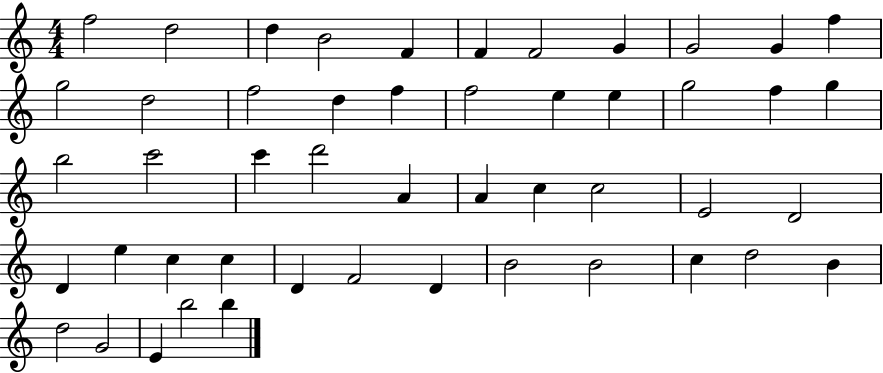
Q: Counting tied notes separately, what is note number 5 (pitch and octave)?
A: F4